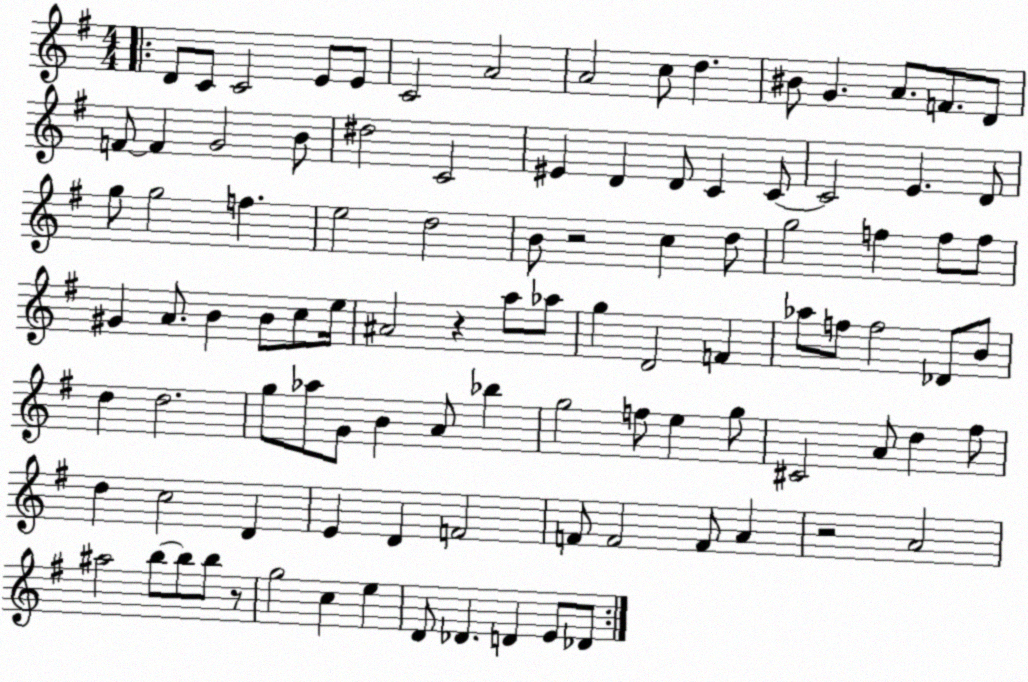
X:1
T:
M:4/4
L:1/8
K:G
|: D C C4 E E | C4 A4 | A4 c d3 | ^B G3 A3/2 =F3/2 D |
=F- =F2 G4 B | ^d4 C4 | ^E2 D2 D C2 C- | C4 E3 D |
g g4 =f3 | e4 d4 | B z4 c2 d | g4 =f2 =f =f |
^G2 A3/2 B2 B c e/2 | ^A4 z2 =a _a | g2 D4 =F2 | _a =f =f4 _D B |
d2 d6 | g _a G B2 =A _b2 | g4 =f e2 g | ^C4 A d2 f |
d2 c4 D2 | E2 D2 =F4 | =F =F4 =F A2 | z4 A4 |
^a4 b- b b z | g4 c2 e2 | D _D3 =D2 E _D :|